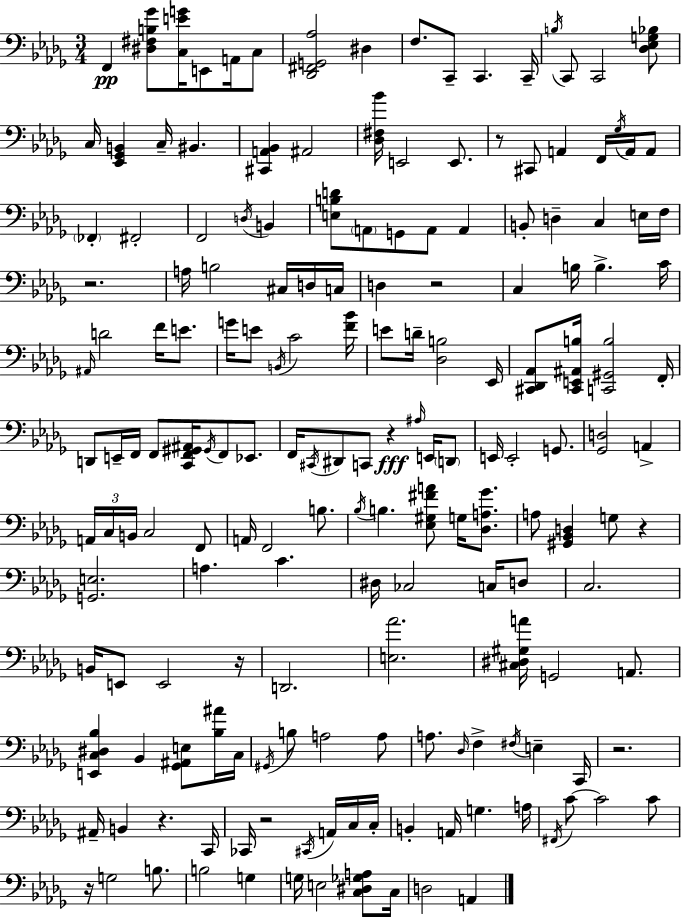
X:1
T:
M:3/4
L:1/8
K:Bbm clef=bass
!pp!F,,2 [^D,^F,=B,G] [C,=E=G]/2 =E,, =A,,/2 C, | [D,,^F,,=G,,A,]4 ^D,2 | F,3/2 !tenuto!C,, C,,3 !tenuto!C,,/2 | {/=B,/2} C,, C,,4 [D,E,=G,_B,] |
C,/2 [E,,G,,=B,,]2 !tenuto!C,/2 ^B,,3 | [^C,,=A,,B,,]2 ^A,,4 | [D,^F,B]/2 =E,,4 =E,,3/2 | z ^C,, =A,,2 F,,/2 {/G,/2} =A,,/2 =A,, |
._F,,2 .^F,,4 | F,,4 {/=D,/2} =B,,2 | [=E,=B,=D] =A,, =G,, =A,, =A,,2 | .=B,, !tenuto!=D,2 C,2 =E,/2 F,/2 |
z6 | =A,/2 =B,4 ^C,/2 =D,/2 =C,/2 | =D,2 z4 | C,2 =B,/2 !accent!=B,3 C/2 |
{^A,,/2} =D4 F/2 =E3/2 | =G/2 =E {/=B,,/2} C4 [F_B]/2 | =E !tenuto!=D/2 [_D,=B,]4 _E,,/2 | [^C,,D,,A,,] [^C,,=E,,^A,,=B,]/2 [=C,,^G,,=B,]4 .F,,/2 |
=D,, !tenuto!=E,,/2 F,,/2 F,, [C,,F,,^G,,^A,,]/2 {/^G,,/2} F,, _E,,3/2 | F,,/2 {/^C,,/2} ^D,, =C,, !fff!z2 {^A,/2} =E,,/2 =D,, | =E,,/2 .=E,,4 =G,,3/2 | [G,,=D,]4 !accent!=A,,2 |
(3=A,,/2 C,/2 =B,,/2 C,4 F,, | =A,,/2 F,,4 =B,3/2 | {/B,/2} =B,3 [E,^G,^F=A] =G,/2 [D,=A,_G]3/2 | =A, [^G,,B,,=D,]2 =G, z2 |
[=G,,=E,]6 | =A,3 C3 | ^D,/2 _C,4 =C,/2 =D, | C,6 |
=B,,/2 =E,, =E,,4 z/2 | =D,,6 | [=E,A]6 | [^C,^D,^G,=A]/2 =G,,4 =A,,3/2 |
[=E,,C,^D,B,]2 B,,2 [G,,^A,,=E,] [B,^A]/2 C,/2 | {/^G,,/2} =B, =A,4 =A, | =A,3/2 {D,/2} !accent!F,2 {/^F,/2} !tenuto!=E,2 C,,/2 | z6 |
!tenuto!^A,,/2 =B,,2 z3 C,,/2 | _C,,/2 z4 {/^C,,/2} =A,,/2 =C,/2 .=C,/2 | .=B,,2 =A,,/2 =G,3 =A,/2 | {/^F,,/2} C- C4 C |
z/2 =G,4 =B,3/2 | =B,4 =G,2 | =G,/2 =E,4 [C,^D,_G,=A,] C,/2 | =D,4 =A,,2 |]